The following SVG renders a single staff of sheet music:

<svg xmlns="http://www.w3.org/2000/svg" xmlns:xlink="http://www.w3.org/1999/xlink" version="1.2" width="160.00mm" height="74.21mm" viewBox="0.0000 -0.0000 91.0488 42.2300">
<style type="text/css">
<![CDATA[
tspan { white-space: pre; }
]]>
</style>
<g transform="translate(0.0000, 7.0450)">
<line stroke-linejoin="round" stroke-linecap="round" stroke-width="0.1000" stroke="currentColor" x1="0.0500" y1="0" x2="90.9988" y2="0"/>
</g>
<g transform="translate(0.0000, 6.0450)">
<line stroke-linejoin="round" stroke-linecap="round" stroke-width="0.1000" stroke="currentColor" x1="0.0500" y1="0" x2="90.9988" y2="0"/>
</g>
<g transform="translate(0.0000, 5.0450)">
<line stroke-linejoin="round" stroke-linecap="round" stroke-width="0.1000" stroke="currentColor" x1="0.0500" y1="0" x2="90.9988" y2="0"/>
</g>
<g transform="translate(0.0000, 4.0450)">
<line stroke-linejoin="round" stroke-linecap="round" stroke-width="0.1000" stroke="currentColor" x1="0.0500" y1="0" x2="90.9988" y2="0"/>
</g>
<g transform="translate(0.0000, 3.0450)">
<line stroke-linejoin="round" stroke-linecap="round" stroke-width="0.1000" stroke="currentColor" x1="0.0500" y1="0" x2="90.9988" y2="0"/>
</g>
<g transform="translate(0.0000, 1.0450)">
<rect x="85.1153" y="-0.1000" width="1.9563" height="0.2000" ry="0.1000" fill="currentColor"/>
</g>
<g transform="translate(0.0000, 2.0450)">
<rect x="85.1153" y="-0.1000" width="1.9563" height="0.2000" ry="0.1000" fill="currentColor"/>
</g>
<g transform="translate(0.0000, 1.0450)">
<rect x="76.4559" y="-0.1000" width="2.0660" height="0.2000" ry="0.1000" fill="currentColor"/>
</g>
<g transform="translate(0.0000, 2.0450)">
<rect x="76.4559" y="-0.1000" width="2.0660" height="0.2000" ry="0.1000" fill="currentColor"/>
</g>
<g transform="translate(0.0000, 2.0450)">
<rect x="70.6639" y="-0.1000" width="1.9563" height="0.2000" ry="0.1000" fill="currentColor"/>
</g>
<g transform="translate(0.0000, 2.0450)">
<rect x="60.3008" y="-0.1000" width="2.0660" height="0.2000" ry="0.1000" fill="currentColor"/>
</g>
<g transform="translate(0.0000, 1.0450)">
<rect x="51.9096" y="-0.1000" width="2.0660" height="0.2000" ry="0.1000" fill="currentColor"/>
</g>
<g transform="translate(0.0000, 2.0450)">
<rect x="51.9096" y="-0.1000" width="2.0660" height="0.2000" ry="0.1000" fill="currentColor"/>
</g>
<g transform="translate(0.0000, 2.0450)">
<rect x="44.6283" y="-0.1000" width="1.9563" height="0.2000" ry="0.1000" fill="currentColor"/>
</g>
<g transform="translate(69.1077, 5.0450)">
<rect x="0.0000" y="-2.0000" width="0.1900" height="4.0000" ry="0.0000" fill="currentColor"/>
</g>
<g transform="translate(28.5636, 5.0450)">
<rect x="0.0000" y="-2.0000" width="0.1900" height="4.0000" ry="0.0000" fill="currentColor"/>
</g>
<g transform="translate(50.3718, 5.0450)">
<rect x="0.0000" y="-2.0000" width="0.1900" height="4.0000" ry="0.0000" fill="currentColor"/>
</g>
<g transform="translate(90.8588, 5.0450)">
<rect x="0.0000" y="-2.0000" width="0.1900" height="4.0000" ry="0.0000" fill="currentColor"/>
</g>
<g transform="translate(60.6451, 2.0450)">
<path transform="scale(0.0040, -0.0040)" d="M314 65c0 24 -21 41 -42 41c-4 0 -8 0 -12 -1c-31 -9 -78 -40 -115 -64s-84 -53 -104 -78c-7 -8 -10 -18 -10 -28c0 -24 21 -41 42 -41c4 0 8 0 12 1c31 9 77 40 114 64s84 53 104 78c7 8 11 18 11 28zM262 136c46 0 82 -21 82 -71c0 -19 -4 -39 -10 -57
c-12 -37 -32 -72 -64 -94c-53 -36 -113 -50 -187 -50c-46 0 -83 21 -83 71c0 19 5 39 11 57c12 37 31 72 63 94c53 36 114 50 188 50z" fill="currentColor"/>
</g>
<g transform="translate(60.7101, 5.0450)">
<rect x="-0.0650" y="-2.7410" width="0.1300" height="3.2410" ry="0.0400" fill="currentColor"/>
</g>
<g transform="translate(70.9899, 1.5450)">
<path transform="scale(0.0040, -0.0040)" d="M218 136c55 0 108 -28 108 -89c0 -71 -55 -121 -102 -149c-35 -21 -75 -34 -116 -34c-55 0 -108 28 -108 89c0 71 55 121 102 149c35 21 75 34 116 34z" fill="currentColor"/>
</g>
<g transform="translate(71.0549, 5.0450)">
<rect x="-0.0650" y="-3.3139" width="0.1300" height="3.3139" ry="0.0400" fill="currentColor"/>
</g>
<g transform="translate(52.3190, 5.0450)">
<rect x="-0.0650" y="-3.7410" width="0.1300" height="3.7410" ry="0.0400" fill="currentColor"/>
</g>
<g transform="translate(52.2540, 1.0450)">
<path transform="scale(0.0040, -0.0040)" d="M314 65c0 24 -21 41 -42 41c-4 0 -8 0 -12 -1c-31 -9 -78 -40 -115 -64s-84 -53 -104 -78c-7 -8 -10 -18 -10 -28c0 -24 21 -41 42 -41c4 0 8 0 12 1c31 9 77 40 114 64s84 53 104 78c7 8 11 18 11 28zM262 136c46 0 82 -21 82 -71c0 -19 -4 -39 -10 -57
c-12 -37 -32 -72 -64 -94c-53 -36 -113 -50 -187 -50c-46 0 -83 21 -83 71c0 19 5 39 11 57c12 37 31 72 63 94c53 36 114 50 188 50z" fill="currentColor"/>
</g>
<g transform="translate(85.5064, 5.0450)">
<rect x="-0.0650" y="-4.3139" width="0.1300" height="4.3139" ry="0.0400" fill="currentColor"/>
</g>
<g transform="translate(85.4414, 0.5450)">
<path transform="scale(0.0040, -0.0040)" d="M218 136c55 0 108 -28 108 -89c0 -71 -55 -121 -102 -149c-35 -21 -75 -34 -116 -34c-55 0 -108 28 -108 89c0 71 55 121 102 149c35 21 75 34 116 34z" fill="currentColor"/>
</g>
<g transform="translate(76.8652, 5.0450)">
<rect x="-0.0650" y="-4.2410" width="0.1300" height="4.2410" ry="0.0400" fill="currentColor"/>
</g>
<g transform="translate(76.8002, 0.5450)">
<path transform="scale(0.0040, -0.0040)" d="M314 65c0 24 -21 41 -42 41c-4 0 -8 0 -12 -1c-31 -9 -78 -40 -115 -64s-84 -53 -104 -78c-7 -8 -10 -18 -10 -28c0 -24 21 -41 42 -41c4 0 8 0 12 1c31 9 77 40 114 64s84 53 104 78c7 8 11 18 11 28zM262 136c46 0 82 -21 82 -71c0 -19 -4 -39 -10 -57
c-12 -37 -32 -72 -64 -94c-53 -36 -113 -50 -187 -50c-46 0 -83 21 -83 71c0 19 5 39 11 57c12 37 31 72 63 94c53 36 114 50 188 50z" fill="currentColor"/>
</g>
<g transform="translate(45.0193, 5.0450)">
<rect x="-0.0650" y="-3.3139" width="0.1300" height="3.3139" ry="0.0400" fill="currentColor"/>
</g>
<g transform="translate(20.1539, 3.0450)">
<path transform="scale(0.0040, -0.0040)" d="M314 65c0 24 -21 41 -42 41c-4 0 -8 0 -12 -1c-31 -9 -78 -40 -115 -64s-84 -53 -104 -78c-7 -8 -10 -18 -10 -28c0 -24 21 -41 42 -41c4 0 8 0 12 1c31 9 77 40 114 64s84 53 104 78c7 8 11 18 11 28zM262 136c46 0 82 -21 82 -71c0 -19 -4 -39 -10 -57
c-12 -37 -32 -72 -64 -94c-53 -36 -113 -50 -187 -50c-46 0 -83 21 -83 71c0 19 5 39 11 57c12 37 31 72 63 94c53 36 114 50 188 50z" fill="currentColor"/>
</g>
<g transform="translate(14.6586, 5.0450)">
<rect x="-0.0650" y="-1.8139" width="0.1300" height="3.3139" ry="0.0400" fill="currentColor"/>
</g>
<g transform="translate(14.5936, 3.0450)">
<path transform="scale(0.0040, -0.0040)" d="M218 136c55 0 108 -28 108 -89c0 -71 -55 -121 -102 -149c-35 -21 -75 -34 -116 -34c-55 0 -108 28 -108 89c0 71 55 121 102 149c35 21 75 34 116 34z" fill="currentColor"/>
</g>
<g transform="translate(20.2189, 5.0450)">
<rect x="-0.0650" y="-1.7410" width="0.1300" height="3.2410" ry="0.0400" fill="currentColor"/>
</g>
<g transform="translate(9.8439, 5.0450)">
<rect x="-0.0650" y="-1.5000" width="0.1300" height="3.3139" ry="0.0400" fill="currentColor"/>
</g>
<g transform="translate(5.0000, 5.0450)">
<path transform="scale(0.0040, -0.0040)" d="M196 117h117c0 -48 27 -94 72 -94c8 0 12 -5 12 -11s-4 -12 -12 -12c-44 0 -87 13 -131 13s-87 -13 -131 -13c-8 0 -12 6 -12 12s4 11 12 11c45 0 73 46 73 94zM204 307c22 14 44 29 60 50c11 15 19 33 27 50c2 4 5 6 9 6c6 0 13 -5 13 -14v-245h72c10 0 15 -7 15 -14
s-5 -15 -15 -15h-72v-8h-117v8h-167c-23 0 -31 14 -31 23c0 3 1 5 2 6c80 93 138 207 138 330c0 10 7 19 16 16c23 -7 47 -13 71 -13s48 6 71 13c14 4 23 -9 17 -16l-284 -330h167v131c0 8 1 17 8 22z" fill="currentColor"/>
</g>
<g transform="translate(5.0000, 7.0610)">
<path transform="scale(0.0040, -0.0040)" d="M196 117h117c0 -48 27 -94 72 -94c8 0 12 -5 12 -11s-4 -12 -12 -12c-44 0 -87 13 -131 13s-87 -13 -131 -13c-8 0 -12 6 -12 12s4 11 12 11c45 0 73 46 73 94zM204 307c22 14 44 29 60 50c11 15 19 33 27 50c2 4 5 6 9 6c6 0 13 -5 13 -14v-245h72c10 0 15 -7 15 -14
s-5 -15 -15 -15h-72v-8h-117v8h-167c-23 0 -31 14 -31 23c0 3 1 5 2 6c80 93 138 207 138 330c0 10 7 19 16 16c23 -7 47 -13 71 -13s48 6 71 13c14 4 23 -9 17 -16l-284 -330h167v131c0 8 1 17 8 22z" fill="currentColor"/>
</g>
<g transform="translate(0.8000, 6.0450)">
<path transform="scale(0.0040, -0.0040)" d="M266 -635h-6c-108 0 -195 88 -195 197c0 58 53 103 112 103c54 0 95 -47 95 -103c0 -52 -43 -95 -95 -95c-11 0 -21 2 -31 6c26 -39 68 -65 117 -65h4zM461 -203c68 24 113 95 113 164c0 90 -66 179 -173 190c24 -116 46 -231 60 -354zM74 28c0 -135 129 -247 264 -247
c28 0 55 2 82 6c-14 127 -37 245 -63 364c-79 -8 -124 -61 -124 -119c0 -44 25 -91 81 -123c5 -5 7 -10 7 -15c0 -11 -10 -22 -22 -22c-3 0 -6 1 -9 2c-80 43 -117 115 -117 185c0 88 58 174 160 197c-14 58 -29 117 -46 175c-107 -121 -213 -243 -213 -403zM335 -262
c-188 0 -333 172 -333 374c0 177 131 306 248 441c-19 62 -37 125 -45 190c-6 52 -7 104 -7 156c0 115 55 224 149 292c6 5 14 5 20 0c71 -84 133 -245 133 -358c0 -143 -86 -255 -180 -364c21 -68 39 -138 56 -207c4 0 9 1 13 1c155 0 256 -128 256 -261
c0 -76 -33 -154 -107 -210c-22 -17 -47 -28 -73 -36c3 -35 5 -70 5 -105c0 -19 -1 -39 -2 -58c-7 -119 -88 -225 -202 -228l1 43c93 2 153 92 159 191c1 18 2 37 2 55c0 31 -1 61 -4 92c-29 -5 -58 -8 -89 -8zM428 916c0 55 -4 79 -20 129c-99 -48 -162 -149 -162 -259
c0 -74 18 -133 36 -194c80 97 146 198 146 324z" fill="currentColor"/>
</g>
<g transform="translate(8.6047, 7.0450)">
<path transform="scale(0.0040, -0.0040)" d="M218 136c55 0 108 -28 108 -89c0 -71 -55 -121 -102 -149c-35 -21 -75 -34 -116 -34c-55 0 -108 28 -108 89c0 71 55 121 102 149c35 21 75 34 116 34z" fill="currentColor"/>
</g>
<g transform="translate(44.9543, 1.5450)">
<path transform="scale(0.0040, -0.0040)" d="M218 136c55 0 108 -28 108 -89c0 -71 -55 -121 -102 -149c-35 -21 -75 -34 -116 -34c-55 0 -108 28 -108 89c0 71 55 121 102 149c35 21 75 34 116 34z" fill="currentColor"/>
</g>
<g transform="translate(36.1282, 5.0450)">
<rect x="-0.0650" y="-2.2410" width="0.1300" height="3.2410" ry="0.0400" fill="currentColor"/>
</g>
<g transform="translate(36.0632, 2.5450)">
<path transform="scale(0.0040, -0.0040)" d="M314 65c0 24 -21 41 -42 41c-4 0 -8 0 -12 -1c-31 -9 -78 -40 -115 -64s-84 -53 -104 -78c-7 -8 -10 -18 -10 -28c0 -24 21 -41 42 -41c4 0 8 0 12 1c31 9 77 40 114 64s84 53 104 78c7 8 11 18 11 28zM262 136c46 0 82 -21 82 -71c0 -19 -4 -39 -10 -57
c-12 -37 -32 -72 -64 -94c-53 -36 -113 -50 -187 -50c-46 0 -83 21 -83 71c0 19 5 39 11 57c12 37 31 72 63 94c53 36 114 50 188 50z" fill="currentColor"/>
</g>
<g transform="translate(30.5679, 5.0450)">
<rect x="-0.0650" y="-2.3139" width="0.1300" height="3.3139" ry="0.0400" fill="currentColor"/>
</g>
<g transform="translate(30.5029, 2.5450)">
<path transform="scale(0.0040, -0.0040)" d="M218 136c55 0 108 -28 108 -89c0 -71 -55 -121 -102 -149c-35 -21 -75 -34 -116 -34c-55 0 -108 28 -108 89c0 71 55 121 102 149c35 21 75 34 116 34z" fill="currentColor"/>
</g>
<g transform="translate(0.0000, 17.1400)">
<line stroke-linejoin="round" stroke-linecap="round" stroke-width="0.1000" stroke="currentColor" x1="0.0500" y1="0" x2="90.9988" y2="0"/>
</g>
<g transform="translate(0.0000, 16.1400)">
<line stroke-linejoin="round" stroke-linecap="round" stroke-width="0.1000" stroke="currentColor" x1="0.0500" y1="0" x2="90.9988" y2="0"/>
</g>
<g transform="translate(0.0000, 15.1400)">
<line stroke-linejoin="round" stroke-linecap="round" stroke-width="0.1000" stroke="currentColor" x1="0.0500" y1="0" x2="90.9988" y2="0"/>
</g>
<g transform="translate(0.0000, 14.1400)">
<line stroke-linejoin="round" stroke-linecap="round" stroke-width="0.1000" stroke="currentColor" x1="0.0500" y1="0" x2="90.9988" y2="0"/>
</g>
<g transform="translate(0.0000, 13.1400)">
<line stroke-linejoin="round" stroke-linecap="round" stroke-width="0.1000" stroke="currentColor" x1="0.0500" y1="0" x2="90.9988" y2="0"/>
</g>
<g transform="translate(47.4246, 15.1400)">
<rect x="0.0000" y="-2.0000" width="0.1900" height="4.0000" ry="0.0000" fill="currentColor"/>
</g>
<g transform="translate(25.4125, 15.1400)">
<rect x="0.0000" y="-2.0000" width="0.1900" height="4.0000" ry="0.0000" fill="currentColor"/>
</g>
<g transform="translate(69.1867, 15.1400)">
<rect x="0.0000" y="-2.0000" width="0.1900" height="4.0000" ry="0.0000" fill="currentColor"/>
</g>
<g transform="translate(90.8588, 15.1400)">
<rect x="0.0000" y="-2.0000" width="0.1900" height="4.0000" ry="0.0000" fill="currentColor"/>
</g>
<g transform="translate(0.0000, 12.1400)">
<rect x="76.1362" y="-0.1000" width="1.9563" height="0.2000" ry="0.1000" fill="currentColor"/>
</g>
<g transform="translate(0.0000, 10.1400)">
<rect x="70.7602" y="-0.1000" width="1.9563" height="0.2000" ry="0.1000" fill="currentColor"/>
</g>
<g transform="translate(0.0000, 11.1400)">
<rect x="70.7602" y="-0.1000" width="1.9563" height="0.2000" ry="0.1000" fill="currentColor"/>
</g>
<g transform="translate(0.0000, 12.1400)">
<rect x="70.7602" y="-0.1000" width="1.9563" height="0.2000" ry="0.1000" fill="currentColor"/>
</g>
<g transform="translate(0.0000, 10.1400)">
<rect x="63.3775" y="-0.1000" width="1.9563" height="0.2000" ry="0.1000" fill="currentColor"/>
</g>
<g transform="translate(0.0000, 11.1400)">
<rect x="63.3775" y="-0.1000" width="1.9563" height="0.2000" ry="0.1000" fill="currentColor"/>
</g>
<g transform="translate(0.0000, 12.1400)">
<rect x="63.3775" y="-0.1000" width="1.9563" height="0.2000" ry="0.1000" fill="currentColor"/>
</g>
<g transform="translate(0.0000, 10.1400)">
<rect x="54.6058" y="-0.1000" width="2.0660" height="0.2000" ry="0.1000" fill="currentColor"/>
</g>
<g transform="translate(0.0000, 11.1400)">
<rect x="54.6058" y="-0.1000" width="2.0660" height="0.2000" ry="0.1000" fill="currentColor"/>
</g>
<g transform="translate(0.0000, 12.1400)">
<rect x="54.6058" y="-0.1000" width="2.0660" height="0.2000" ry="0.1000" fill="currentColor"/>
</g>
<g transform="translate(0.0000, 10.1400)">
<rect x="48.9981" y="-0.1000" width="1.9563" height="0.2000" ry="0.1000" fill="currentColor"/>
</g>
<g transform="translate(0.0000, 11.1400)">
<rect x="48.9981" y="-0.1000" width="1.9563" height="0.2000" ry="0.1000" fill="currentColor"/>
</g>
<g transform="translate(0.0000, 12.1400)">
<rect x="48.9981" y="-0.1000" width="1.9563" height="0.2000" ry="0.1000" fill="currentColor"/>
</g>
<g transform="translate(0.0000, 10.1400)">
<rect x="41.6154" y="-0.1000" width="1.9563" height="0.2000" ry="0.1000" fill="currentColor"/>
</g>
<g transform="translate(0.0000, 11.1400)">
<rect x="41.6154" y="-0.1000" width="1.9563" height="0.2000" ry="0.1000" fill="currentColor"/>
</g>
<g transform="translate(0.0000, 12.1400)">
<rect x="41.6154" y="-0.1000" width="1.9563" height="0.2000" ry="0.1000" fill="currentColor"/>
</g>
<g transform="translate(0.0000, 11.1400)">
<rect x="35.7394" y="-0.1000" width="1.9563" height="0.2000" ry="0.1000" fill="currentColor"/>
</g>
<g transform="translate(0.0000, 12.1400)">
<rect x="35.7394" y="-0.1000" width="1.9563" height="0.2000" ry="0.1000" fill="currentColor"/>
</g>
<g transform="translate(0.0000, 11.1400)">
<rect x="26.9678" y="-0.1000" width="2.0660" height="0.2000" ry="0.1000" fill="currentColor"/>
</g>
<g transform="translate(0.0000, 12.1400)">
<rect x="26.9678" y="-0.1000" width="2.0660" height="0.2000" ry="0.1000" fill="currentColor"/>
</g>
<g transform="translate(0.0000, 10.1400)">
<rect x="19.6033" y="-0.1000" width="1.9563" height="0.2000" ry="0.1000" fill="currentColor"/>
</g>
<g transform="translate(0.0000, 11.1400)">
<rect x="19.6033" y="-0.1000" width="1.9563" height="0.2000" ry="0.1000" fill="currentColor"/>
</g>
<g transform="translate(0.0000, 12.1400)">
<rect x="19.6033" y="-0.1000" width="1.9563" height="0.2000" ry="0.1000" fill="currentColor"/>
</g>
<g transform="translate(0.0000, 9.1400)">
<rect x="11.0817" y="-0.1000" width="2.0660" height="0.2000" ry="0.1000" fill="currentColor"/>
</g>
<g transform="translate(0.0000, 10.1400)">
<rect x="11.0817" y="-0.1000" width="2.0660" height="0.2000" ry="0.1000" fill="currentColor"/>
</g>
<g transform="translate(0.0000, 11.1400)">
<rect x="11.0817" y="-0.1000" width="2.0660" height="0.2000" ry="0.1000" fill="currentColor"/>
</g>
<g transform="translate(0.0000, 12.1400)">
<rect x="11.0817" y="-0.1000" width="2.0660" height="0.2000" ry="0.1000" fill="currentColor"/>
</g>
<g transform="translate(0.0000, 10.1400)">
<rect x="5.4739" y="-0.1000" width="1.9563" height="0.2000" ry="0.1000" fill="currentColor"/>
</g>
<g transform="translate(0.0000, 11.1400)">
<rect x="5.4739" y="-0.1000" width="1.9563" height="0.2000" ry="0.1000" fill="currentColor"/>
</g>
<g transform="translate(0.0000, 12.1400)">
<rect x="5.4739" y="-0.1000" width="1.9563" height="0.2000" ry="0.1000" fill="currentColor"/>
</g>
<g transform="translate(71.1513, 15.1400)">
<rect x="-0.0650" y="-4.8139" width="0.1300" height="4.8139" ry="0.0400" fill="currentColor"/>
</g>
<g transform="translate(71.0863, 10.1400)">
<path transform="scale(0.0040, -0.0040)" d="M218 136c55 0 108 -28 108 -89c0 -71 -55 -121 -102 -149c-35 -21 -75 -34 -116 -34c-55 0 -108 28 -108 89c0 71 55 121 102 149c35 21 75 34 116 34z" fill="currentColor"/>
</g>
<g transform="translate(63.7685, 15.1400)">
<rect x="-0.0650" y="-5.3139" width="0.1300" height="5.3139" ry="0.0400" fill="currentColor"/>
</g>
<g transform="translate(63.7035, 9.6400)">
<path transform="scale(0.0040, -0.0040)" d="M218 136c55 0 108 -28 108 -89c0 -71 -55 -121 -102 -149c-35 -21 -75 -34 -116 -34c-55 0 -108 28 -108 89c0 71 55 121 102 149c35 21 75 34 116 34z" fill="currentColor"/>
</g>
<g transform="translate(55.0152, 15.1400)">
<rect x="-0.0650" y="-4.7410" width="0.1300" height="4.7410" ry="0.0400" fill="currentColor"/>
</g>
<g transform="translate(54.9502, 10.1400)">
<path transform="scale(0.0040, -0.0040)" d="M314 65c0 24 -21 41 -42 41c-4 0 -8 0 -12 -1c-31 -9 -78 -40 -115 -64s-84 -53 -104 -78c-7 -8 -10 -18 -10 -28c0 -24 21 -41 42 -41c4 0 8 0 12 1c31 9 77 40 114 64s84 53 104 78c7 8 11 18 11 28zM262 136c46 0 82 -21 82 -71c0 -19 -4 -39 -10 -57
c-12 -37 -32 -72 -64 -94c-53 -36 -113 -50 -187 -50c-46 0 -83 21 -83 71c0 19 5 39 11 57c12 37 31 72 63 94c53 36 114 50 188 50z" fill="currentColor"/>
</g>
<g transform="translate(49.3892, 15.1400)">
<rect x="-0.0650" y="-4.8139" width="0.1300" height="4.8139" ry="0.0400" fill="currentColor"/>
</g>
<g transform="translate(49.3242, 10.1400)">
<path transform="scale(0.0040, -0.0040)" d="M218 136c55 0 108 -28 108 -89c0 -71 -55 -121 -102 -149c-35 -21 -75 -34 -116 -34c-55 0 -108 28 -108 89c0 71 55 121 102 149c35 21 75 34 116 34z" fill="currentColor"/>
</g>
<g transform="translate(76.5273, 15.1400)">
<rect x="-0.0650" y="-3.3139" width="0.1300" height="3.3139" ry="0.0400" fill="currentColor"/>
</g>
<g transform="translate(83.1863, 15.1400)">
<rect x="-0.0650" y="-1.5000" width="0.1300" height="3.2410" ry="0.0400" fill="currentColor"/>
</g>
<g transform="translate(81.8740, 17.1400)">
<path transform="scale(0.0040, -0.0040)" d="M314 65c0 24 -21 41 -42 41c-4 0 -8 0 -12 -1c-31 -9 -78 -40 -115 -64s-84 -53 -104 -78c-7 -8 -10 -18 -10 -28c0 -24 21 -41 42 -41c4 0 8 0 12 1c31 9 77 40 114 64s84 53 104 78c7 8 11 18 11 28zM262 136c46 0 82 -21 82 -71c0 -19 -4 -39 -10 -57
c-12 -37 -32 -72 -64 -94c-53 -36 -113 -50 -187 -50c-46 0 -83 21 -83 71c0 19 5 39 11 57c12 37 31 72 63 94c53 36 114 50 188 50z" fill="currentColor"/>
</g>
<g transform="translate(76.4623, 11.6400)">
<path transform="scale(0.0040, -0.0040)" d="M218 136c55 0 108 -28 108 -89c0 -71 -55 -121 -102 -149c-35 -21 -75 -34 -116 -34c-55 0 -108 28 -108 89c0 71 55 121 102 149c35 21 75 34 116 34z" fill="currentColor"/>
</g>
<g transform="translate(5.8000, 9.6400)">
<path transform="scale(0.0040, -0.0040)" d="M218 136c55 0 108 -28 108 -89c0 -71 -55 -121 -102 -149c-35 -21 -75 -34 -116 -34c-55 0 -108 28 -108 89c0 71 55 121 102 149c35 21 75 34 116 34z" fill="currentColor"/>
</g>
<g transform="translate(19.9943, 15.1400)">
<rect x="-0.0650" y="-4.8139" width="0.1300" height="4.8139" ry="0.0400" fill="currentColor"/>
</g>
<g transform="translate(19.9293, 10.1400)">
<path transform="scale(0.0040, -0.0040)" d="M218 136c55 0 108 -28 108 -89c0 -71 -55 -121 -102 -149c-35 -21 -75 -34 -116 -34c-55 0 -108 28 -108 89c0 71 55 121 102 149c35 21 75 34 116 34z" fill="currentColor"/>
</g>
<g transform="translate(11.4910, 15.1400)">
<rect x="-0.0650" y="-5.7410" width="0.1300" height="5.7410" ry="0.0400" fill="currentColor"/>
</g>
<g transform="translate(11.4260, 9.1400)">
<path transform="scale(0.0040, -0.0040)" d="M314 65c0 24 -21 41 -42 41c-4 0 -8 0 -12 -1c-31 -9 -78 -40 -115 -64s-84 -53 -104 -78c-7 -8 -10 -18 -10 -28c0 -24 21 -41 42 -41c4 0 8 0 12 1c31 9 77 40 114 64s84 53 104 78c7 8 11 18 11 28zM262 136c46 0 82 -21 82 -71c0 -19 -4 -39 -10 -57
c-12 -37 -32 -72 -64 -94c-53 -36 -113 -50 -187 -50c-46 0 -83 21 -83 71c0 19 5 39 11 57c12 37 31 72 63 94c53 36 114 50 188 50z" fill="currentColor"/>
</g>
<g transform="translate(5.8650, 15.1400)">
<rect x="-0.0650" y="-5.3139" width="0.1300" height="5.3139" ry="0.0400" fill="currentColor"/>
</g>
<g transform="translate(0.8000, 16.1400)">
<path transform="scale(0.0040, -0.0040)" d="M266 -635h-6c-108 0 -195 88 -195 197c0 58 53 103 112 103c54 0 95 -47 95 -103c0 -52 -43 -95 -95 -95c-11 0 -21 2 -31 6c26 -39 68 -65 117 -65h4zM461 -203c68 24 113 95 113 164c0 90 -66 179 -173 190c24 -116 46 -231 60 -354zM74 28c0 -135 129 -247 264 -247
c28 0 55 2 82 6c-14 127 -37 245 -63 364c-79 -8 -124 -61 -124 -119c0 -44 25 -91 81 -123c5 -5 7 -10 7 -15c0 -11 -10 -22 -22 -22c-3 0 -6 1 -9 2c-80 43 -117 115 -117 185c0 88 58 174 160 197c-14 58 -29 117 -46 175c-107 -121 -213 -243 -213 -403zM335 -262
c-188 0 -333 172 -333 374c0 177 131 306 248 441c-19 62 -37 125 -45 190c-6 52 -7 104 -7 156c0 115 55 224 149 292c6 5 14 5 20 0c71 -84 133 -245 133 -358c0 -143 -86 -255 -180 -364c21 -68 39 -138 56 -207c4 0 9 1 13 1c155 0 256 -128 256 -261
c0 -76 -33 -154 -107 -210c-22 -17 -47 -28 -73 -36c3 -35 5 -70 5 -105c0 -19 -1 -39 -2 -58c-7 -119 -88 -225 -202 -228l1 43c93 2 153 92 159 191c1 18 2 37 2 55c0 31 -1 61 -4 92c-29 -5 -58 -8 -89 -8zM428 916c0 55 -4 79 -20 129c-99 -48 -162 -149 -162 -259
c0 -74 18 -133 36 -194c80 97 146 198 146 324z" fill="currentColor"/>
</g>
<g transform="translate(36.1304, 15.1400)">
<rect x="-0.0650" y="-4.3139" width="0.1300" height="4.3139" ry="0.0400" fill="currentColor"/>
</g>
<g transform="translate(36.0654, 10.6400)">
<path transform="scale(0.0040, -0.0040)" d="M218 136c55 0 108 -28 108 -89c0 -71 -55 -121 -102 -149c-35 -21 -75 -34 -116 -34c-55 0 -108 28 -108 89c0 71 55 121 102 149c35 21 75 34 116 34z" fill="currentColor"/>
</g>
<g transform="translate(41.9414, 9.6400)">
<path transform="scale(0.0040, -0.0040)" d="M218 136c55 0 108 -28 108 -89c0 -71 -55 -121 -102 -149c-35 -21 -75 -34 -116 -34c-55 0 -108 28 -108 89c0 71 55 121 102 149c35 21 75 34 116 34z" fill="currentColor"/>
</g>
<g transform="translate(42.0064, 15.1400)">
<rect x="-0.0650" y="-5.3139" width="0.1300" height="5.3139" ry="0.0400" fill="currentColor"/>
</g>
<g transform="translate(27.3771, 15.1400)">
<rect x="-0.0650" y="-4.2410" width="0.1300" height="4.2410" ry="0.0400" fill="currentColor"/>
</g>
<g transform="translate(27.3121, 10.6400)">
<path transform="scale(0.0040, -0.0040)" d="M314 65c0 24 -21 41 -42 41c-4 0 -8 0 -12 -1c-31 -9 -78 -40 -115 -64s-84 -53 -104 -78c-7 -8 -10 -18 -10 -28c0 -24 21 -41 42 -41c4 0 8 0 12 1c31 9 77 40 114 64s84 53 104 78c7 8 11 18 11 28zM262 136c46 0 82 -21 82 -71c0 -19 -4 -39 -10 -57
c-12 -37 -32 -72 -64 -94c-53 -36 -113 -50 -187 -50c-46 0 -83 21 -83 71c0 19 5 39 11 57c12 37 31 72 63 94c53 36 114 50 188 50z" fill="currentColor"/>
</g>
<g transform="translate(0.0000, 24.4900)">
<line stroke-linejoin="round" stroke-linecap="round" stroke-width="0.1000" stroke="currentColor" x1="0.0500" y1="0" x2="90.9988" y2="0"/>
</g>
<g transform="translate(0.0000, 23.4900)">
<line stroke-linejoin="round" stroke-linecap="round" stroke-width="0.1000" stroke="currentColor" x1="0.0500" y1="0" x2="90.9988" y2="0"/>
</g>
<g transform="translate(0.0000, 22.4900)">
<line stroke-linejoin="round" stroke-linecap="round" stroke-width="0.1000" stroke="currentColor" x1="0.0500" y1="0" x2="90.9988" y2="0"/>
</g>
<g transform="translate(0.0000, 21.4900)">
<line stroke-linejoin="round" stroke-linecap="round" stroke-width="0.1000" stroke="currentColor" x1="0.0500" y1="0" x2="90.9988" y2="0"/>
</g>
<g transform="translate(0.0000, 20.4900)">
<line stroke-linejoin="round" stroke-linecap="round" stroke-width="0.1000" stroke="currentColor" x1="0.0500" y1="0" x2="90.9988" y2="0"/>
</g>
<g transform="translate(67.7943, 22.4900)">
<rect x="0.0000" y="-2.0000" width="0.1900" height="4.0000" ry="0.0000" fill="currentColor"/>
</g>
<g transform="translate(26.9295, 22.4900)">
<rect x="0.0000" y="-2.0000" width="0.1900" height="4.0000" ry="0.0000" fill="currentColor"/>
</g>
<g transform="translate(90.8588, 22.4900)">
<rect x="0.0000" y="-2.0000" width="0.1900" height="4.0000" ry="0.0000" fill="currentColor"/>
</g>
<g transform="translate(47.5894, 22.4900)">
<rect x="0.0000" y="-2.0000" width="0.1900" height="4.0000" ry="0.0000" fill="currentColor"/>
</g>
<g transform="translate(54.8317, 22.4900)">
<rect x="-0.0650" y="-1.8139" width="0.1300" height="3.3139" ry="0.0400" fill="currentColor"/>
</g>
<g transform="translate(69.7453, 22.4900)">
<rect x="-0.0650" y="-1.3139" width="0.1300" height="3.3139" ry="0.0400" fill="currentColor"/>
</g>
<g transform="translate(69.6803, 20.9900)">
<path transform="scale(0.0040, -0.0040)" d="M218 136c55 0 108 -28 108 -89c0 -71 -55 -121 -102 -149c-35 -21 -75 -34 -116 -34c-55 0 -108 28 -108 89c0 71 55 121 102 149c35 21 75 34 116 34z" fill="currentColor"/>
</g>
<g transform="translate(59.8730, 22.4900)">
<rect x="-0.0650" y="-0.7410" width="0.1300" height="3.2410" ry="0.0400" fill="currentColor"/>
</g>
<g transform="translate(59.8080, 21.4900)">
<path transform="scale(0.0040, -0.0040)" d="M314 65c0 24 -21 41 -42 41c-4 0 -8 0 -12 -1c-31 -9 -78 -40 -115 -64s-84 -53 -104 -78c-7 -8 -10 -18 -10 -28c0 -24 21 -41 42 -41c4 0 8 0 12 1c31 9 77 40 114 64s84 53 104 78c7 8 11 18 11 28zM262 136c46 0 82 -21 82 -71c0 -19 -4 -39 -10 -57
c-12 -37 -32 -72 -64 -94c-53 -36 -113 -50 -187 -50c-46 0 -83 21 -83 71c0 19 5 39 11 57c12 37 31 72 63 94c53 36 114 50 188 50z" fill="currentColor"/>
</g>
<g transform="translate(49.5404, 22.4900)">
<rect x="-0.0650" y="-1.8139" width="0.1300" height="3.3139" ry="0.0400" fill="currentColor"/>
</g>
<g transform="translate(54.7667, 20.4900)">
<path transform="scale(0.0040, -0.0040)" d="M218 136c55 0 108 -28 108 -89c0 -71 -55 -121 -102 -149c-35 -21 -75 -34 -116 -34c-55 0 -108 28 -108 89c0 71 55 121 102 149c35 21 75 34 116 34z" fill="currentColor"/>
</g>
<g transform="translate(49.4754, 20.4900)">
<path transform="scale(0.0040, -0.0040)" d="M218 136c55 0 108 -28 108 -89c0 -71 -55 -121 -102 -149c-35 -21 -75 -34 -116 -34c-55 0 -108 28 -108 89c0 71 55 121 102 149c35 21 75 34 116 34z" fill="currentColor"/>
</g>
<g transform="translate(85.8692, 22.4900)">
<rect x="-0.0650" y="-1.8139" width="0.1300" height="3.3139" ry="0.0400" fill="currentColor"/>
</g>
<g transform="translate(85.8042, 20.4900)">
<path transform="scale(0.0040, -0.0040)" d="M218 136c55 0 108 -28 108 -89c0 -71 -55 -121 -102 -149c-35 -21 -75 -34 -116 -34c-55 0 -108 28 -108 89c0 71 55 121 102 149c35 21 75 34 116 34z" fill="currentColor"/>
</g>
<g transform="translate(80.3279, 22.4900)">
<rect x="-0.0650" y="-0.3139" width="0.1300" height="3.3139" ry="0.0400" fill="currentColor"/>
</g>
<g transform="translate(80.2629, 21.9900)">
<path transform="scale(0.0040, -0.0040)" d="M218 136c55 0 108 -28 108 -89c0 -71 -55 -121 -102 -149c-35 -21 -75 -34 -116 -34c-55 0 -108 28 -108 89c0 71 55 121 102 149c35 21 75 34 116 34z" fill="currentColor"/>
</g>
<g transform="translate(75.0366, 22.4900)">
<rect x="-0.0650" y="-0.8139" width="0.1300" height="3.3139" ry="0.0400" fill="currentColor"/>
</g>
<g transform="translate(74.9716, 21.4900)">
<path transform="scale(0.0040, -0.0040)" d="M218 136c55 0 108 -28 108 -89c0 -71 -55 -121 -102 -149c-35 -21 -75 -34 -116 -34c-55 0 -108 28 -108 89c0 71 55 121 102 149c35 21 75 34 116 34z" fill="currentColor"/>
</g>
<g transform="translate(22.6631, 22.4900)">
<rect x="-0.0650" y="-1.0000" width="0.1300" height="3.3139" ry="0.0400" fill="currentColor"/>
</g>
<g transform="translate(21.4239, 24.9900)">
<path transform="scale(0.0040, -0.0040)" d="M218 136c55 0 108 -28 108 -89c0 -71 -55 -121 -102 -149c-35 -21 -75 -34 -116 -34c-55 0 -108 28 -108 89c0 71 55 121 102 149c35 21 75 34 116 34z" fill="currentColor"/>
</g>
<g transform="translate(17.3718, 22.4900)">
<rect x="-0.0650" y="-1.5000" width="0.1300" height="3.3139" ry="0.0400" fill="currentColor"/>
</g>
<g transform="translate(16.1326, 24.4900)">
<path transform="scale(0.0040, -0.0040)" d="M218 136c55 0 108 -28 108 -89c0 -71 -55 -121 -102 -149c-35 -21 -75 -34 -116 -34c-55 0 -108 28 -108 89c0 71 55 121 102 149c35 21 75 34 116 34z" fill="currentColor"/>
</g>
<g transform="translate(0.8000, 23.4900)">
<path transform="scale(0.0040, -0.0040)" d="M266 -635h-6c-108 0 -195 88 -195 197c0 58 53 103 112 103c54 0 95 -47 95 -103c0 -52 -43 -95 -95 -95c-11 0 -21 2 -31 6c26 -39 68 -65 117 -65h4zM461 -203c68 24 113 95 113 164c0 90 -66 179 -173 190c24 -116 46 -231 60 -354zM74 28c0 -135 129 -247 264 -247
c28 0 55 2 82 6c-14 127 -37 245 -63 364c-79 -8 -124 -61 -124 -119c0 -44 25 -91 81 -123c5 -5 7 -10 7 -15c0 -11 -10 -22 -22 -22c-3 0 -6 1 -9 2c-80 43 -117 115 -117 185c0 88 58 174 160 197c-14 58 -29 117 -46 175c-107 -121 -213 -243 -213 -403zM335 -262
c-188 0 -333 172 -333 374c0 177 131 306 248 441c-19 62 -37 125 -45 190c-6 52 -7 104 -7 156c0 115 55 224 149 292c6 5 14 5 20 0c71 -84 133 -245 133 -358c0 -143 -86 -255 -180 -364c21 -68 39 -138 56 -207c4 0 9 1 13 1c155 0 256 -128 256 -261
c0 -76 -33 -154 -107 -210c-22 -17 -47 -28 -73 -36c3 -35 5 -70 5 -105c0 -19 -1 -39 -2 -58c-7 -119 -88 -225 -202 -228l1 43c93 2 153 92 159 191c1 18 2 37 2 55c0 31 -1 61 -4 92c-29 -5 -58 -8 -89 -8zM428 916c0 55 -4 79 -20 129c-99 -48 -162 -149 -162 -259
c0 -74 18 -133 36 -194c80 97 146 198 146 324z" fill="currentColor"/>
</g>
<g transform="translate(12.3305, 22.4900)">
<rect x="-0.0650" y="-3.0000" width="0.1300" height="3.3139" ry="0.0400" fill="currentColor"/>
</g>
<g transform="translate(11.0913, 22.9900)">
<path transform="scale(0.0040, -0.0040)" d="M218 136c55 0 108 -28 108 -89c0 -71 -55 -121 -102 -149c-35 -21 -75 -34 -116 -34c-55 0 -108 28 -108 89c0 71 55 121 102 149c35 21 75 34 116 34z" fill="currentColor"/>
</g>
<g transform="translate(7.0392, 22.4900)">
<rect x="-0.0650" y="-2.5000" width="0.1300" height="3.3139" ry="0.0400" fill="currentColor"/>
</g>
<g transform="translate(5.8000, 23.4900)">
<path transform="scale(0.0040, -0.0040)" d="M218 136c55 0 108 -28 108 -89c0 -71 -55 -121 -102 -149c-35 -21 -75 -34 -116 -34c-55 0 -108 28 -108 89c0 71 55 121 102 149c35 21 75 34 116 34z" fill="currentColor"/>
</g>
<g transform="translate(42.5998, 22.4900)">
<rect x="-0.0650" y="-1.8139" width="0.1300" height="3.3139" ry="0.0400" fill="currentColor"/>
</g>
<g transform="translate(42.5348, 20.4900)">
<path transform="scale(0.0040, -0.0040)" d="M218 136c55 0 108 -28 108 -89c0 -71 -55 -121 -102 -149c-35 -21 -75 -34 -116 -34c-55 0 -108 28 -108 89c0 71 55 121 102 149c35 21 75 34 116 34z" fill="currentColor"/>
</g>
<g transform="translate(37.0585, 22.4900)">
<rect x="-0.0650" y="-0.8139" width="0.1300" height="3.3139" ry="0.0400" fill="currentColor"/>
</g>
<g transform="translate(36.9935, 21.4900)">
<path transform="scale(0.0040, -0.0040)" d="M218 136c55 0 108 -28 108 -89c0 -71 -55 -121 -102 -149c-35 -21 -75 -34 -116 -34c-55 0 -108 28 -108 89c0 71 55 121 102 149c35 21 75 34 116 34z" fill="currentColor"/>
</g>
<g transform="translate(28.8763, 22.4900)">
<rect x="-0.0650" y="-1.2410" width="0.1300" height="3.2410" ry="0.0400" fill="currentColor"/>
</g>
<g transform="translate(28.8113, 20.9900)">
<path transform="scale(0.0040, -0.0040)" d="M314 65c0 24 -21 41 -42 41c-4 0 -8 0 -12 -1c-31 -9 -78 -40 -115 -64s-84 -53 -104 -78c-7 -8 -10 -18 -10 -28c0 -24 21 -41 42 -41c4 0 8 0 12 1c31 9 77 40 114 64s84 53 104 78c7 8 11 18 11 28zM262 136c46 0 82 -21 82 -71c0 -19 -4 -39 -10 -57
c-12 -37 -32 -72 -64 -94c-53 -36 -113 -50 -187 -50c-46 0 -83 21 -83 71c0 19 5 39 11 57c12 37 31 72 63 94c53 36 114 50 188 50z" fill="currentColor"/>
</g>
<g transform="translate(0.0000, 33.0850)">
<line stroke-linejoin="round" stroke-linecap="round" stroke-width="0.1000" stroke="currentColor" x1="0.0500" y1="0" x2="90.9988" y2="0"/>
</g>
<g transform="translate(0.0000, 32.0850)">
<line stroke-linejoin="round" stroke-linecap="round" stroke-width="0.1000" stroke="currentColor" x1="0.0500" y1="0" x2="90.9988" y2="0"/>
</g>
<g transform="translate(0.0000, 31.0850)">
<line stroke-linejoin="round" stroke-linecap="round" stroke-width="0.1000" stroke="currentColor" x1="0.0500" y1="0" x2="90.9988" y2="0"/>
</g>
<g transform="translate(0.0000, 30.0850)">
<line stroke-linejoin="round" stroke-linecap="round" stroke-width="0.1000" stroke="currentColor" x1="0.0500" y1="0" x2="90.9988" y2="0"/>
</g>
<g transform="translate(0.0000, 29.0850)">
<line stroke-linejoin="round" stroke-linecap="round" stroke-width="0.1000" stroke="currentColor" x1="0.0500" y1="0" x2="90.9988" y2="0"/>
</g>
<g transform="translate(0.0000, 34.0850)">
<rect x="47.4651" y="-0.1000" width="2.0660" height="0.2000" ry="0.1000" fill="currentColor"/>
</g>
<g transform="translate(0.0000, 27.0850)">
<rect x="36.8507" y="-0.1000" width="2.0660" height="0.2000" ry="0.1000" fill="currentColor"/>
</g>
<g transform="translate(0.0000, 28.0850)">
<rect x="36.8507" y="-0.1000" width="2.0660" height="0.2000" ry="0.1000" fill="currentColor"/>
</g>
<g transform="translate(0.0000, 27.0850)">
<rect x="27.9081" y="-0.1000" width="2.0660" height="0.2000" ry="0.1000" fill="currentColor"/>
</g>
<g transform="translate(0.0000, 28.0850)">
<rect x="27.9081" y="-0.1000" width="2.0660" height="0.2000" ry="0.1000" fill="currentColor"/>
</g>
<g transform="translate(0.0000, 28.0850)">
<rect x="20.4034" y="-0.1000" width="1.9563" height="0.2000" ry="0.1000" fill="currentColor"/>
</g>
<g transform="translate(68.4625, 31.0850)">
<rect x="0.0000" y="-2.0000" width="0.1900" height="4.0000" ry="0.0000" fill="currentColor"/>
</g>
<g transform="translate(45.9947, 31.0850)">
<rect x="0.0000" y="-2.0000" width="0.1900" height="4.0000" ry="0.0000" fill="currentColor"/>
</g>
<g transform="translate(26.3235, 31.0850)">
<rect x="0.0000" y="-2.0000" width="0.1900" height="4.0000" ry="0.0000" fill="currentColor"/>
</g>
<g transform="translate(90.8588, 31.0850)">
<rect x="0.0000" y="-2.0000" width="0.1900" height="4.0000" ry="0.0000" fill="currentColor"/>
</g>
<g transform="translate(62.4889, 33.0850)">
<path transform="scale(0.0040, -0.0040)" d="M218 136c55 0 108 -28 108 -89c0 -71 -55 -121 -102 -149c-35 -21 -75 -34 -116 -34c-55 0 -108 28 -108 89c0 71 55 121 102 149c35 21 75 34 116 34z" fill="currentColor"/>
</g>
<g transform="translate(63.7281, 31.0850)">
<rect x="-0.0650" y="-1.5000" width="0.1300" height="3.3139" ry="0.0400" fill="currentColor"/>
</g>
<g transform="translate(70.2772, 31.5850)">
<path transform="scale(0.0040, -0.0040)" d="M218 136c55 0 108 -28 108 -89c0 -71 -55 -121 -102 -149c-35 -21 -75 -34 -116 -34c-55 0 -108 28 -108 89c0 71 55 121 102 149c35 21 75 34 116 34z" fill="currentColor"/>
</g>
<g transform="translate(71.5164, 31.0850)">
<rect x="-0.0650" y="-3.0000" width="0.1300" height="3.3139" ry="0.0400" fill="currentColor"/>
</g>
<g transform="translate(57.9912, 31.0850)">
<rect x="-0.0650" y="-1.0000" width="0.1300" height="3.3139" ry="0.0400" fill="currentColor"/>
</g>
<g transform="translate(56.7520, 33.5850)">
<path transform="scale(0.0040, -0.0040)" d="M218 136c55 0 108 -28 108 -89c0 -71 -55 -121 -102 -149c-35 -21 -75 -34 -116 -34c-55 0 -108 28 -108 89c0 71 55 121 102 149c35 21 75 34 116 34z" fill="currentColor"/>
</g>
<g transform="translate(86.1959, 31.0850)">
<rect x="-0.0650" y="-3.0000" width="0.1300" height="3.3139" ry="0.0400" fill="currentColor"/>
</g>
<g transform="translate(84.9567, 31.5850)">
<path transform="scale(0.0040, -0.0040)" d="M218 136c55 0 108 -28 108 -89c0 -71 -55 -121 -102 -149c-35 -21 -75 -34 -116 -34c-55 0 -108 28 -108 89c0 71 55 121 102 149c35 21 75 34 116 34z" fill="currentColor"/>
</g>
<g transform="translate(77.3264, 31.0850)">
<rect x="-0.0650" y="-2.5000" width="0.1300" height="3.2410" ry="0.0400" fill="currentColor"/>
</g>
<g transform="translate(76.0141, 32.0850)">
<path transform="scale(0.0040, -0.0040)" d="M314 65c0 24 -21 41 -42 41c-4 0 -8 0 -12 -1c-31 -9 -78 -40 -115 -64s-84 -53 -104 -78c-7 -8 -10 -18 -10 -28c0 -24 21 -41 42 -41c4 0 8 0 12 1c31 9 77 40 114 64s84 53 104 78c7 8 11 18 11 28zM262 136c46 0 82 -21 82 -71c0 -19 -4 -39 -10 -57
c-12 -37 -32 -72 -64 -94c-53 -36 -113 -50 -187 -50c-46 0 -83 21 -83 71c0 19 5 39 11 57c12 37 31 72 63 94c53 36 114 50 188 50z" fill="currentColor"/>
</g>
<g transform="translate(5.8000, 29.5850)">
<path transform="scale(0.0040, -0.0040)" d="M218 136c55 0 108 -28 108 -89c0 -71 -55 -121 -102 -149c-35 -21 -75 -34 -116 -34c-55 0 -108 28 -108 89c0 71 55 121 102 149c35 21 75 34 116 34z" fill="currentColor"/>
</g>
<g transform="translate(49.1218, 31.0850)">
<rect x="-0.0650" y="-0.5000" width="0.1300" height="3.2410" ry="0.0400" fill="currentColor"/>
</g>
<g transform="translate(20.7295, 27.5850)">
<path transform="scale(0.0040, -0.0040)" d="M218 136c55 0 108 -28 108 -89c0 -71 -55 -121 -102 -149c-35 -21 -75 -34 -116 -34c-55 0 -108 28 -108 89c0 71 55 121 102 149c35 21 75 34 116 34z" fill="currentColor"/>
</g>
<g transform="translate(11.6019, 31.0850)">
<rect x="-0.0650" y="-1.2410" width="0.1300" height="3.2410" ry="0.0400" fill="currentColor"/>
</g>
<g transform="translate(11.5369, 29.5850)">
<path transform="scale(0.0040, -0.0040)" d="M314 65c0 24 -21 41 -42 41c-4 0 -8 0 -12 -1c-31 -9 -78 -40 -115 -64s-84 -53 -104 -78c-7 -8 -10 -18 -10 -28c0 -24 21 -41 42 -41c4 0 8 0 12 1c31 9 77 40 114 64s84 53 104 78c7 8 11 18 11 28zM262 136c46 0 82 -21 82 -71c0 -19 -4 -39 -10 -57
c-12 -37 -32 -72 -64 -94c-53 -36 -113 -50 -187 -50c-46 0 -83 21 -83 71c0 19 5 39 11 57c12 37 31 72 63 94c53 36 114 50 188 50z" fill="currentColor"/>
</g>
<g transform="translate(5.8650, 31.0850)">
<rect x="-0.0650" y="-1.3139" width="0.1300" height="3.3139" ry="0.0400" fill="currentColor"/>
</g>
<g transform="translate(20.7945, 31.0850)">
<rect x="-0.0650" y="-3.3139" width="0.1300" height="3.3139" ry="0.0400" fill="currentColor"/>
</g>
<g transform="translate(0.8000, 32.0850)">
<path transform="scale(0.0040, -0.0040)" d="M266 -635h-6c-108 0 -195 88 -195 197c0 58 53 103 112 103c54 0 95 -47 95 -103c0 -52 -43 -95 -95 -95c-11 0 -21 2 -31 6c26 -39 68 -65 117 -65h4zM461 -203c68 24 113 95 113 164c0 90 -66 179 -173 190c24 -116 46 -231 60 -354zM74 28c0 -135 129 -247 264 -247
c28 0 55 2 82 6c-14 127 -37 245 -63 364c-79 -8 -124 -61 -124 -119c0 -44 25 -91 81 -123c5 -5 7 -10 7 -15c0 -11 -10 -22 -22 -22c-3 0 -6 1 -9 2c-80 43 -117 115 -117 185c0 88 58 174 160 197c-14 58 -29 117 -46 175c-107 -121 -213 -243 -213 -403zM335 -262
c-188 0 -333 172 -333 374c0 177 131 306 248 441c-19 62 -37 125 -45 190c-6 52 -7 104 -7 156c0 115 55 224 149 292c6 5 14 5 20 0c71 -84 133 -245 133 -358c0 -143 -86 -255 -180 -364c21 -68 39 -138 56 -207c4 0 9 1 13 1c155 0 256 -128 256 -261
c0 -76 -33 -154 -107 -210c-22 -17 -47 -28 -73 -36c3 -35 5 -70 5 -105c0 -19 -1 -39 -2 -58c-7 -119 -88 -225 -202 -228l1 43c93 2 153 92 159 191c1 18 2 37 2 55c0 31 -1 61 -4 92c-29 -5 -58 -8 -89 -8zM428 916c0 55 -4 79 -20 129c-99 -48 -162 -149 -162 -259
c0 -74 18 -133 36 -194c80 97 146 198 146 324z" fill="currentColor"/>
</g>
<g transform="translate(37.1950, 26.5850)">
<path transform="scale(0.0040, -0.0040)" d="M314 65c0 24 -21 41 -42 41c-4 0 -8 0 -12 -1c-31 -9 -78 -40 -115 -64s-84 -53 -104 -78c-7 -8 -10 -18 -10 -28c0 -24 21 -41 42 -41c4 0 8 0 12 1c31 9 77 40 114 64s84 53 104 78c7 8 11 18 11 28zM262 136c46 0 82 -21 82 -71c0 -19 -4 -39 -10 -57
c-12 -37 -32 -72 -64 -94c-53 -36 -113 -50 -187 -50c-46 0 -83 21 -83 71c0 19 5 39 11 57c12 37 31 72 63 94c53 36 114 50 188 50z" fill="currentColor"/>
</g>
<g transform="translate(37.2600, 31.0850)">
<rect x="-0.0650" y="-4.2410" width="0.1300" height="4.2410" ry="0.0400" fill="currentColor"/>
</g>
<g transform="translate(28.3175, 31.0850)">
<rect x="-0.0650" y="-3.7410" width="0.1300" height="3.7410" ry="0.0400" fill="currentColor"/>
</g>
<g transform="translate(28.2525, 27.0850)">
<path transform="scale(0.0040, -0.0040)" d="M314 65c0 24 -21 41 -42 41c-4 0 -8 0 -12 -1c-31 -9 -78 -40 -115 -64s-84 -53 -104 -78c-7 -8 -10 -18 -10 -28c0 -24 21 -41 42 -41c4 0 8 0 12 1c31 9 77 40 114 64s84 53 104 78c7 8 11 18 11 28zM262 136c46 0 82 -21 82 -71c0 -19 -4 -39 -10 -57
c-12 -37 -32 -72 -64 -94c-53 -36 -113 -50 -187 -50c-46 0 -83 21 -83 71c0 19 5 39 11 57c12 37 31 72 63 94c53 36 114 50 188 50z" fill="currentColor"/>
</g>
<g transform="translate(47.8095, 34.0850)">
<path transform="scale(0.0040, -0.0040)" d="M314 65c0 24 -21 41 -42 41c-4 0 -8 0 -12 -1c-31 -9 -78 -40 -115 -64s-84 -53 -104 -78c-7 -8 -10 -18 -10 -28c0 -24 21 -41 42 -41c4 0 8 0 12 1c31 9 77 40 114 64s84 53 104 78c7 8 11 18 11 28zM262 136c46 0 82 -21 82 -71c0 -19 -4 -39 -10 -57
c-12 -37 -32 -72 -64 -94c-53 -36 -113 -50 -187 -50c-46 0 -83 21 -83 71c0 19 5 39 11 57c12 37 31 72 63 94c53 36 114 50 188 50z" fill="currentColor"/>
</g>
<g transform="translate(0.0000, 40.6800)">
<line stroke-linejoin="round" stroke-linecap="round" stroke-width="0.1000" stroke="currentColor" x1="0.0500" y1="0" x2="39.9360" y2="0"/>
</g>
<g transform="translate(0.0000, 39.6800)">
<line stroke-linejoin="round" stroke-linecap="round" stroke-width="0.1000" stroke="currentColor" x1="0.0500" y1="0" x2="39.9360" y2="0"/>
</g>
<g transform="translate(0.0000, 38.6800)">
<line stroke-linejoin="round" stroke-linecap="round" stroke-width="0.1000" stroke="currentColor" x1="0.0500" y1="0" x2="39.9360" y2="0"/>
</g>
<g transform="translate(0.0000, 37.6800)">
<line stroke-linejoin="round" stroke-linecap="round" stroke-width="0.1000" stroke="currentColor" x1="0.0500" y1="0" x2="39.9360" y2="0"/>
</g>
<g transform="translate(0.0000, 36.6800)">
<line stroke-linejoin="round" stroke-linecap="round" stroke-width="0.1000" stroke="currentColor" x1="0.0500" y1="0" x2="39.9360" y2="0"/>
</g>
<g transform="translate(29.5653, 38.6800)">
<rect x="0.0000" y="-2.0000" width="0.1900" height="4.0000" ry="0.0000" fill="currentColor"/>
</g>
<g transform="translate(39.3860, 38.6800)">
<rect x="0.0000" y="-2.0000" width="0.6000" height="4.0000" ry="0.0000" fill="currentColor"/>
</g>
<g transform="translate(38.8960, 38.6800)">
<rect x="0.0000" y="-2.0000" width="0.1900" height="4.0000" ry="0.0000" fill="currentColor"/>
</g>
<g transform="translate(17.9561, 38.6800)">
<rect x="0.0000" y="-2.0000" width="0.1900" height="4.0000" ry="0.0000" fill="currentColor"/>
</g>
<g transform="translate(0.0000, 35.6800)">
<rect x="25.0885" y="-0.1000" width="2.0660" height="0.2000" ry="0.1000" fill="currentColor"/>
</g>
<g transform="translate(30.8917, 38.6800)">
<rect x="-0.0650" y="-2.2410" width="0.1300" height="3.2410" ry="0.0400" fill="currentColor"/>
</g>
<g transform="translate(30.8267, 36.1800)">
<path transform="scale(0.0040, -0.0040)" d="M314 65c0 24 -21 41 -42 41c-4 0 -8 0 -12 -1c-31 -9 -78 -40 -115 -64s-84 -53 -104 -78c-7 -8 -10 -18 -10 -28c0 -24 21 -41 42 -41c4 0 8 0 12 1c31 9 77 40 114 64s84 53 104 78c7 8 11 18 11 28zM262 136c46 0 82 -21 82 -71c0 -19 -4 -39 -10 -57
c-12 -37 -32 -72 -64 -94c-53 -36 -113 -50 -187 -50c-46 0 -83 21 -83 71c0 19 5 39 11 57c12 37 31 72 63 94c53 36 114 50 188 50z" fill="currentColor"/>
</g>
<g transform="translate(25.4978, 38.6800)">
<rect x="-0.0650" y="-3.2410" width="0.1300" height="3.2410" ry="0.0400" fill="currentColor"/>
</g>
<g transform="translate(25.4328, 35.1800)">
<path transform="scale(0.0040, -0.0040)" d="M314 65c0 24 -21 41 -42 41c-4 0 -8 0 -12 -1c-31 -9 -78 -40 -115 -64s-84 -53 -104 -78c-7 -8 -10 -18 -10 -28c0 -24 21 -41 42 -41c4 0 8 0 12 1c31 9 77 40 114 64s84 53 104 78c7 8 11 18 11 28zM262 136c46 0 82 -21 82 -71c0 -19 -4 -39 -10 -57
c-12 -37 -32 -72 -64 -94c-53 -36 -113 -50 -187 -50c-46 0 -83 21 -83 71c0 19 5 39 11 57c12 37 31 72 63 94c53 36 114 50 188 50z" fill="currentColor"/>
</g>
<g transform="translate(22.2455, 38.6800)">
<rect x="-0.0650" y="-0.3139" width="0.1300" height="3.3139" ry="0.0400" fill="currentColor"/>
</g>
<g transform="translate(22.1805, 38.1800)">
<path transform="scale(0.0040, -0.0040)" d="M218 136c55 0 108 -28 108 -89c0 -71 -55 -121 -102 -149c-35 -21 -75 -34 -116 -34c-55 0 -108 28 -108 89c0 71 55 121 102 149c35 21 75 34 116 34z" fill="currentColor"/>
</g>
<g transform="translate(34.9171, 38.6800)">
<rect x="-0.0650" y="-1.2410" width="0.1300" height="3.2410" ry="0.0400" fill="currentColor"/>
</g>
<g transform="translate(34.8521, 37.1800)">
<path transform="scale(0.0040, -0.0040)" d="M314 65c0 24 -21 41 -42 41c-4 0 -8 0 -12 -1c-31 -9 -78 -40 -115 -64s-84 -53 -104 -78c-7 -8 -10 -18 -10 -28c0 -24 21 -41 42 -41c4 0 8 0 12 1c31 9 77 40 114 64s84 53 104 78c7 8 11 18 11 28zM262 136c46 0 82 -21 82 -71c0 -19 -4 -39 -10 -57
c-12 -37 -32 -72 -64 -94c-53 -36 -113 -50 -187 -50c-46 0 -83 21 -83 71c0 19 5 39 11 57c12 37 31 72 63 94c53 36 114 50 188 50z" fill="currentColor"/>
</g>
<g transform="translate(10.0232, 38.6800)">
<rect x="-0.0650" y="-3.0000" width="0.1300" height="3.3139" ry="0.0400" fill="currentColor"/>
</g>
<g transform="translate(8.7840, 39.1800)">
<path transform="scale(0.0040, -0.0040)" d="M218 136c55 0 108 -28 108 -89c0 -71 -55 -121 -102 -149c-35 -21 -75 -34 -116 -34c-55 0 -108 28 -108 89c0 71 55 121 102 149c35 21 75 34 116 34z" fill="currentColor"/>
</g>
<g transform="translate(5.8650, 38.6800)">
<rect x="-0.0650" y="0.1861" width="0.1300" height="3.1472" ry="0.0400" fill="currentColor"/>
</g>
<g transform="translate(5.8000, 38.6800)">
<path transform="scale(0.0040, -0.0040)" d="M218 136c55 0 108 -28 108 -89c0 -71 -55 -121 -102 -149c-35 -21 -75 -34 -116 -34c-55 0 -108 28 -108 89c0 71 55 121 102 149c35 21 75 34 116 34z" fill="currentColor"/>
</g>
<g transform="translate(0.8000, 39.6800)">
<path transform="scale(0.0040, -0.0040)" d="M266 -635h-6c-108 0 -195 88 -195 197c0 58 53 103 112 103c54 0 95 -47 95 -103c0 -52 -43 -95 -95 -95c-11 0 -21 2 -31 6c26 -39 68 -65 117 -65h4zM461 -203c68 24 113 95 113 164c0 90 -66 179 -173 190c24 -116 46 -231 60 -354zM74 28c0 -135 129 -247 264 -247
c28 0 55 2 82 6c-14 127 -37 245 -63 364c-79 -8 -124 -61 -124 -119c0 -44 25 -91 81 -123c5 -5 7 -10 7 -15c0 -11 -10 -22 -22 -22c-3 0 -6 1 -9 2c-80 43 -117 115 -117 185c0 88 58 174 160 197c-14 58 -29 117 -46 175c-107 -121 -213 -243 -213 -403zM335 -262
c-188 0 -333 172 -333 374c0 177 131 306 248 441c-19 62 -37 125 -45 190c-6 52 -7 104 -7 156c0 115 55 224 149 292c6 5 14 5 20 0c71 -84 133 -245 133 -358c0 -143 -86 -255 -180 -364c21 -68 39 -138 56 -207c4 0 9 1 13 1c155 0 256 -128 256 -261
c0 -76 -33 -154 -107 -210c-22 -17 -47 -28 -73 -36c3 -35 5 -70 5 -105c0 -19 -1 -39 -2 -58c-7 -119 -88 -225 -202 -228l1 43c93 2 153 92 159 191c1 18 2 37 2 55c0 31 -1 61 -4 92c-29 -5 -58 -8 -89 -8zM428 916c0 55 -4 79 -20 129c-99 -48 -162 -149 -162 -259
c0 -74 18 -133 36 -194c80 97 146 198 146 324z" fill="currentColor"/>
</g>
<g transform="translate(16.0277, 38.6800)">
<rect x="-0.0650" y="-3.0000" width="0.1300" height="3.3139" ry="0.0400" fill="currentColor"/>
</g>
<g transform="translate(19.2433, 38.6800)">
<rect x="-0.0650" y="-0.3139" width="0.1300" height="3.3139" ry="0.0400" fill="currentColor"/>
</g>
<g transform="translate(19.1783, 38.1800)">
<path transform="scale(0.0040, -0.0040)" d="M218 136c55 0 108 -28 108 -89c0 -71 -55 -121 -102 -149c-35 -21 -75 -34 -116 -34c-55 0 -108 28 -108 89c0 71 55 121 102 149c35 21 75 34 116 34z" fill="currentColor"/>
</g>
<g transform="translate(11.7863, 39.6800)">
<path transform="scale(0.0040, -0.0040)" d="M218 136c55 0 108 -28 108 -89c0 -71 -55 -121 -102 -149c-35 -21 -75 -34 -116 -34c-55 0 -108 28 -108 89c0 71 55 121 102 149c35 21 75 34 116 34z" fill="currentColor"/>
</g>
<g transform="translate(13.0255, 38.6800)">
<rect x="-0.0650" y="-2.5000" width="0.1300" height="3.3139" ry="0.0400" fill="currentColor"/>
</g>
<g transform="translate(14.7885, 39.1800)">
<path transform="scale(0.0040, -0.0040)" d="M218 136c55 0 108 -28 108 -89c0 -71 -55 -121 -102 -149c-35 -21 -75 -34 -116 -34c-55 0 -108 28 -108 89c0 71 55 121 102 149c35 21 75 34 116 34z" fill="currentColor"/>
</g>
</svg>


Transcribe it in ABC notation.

X:1
T:
M:4/4
L:1/8
K:C
E2 f2 f4 | g2 g4 b2 | c'4 a4 | b2 d'4 d'2 |
f'2 g'4 e'2 | d'4 d'2 f'2 | e'2 e'4 f'2 | e'2 b2 E4 |
G2 A2 E2 D2 | e4 d2 f2 | f2 f2 d4 | e2 d2 c2 f2 |
e2 e4 b2 | c'4 d'4 | C4 D2 E2 | A2 G4 A2 |
B2 A2 G2 A2 | c2 c2 b4 | g4 e4 |]